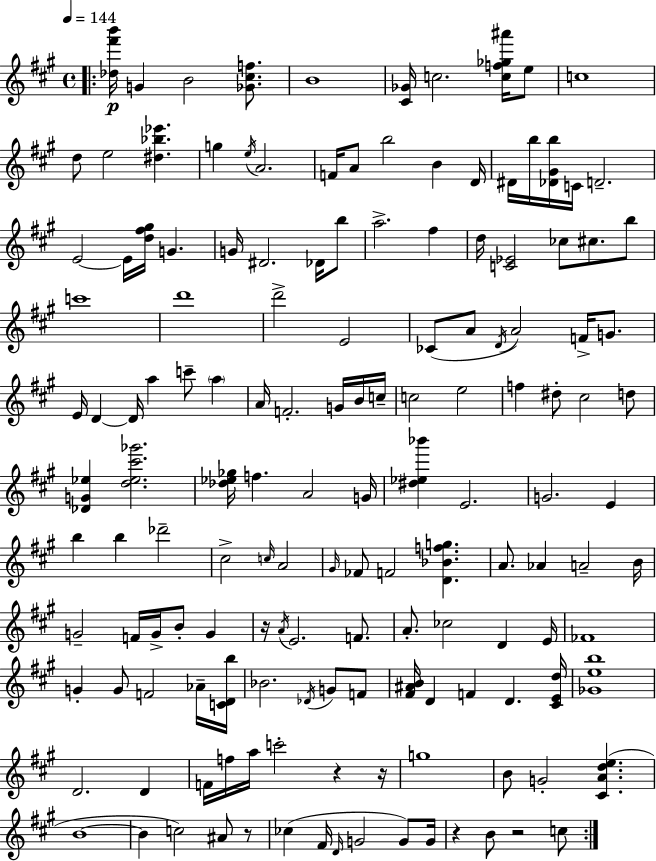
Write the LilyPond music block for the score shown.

{
  \clef treble
  \time 4/4
  \defaultTimeSignature
  \key a \major
  \tempo 4 = 144
  \repeat volta 2 { \bar ".|:" <des'' fis''' b'''>16\p g'4 b'2 <ges' cis'' f''>8. | b'1 | <cis' ges'>16 c''2. <c'' f'' ges'' ais'''>16 e''8 | c''1 | \break d''8 e''2 <dis'' bes'' ees'''>4. | g''4 \acciaccatura { e''16 } a'2. | f'16 a'8 b''2 b'4 d'16 | dis'16 b''16 <des' gis' b''>16 c'16 d'2.-- | \break e'2~ e'16 <d'' fis'' gis''>16 g'4. | g'16 dis'2. des'16 b''8 | a''2.-> fis''4 | d''16 <c' ees'>2 ces''8 cis''8. b''8 | \break c'''1 | d'''1 | d'''2-> e'2 | ces'8( a'8 \acciaccatura { d'16 } a'2) f'16-> g'8. | \break e'16 d'4~ d'16 a''4 c'''8-- \parenthesize a''4 | a'16 f'2.-. g'16 b'16 c''16-- | c''2 e''2 | f''4 dis''8-. cis''2 d''8 | \break <des' g' ees''>4 <d'' ees'' cis''' ges'''>2. | <des'' ees'' ges''>16 f''4. a'2 g'16 | <dis'' ees'' bes'''>4 e'2. | g'2. e'4 | \break b''4 b''4 des'''2-- | cis''2-> \grace { c''16 } a'2 | \grace { gis'16 } fes'8 f'2 <d' bes' f'' g''>4. | a'8. aes'4 a'2-- b'16 | \break g'2-- f'16 g'16-> b'8-. g'4 | r16 \acciaccatura { a'16 } e'2. f'8. | a'8.-. ces''2 d'4 e'16 | fes'1 | \break g'4-. g'8 f'2 aes'16-- <c' d' b''>16 | bes'2. \acciaccatura { des'16 } g'8 f'8 | <fis' ais' b'>16 d'4 f'4 d'4. <cis' e' d''>16 | <ges' e'' b''>1 | \break d'2. d'4 | f'16 f''16 a''16 c'''2-. r4 r16 | g''1 | b'8 g'2-. <cis' a' d'' e''>4.( | \break b'1~ | b'4 c''2) ais'8 r8 | ces''4( fis'16 \grace { d'16 } g'2 g'8) g'16 | r4 b'8 r2 c''8 | \break }
}